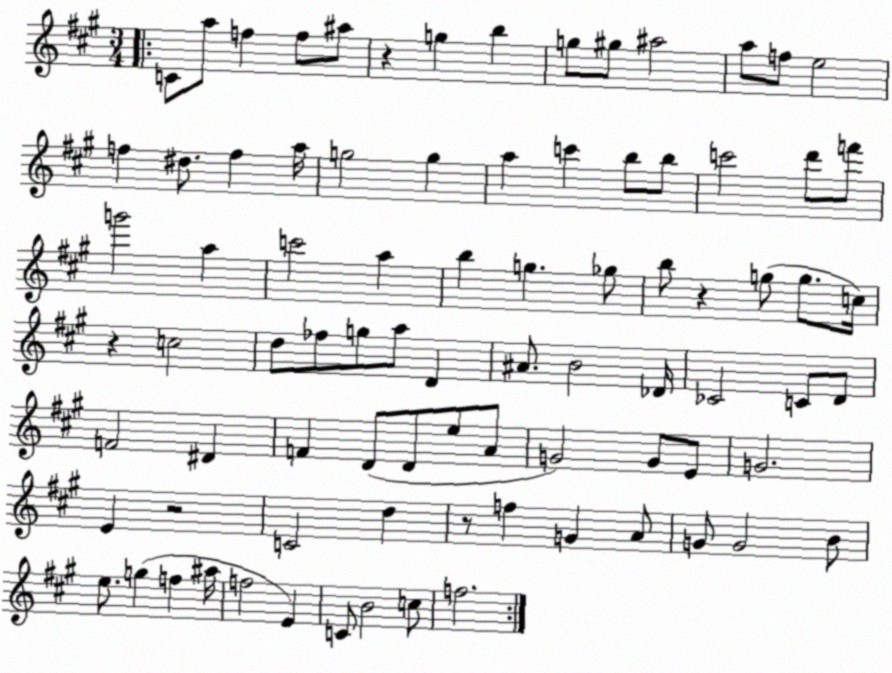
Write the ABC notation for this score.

X:1
T:
M:3/4
L:1/8
K:A
|: =C a =f2 =f ^a | z2 =g2 b2 | =g ^g ^a4 | a =f e4 |
=f2 ^d3/2 =f2 a/2 | =g4 =g2 | a2 =c'2 b b | =c'4 d' =f' |
=g'4 a2 | =c'4 a2 | b2 =g3 _g | b z2 (=g =g3/2 =c/2) |
z2 =c4 | d _f =g a D2 | ^A3/2 B4 _D/2 | _C4 =C D |
=F4 ^D2 | =F2 (D D e A | =G4) =G E | =G6 |
E2 z4 | =C4 d2 | z =f2 =G2 A | =G =G4 B |
e3/2 (=g2 =f2 ^a/2 | =f4 E2) | =C B4 =c | =f6 :|